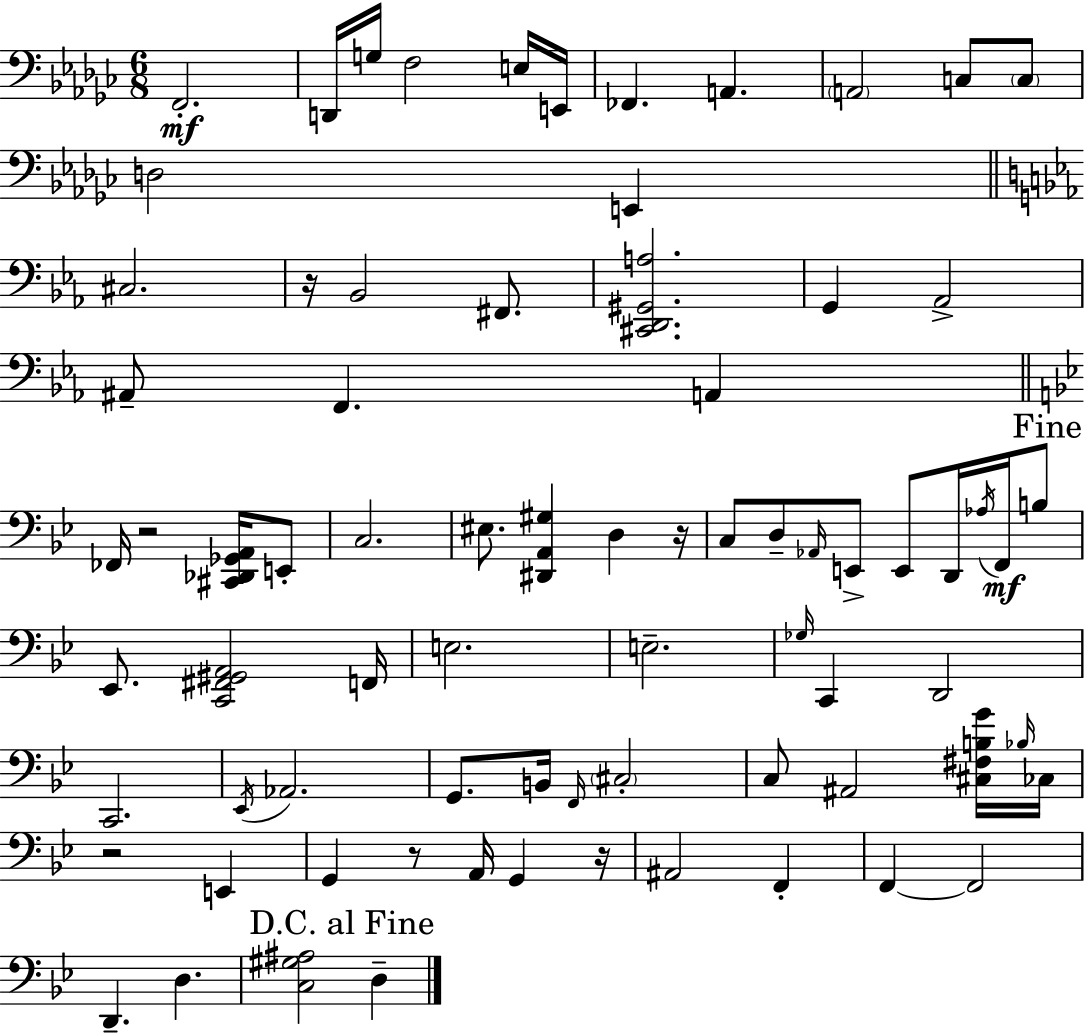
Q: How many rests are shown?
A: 6